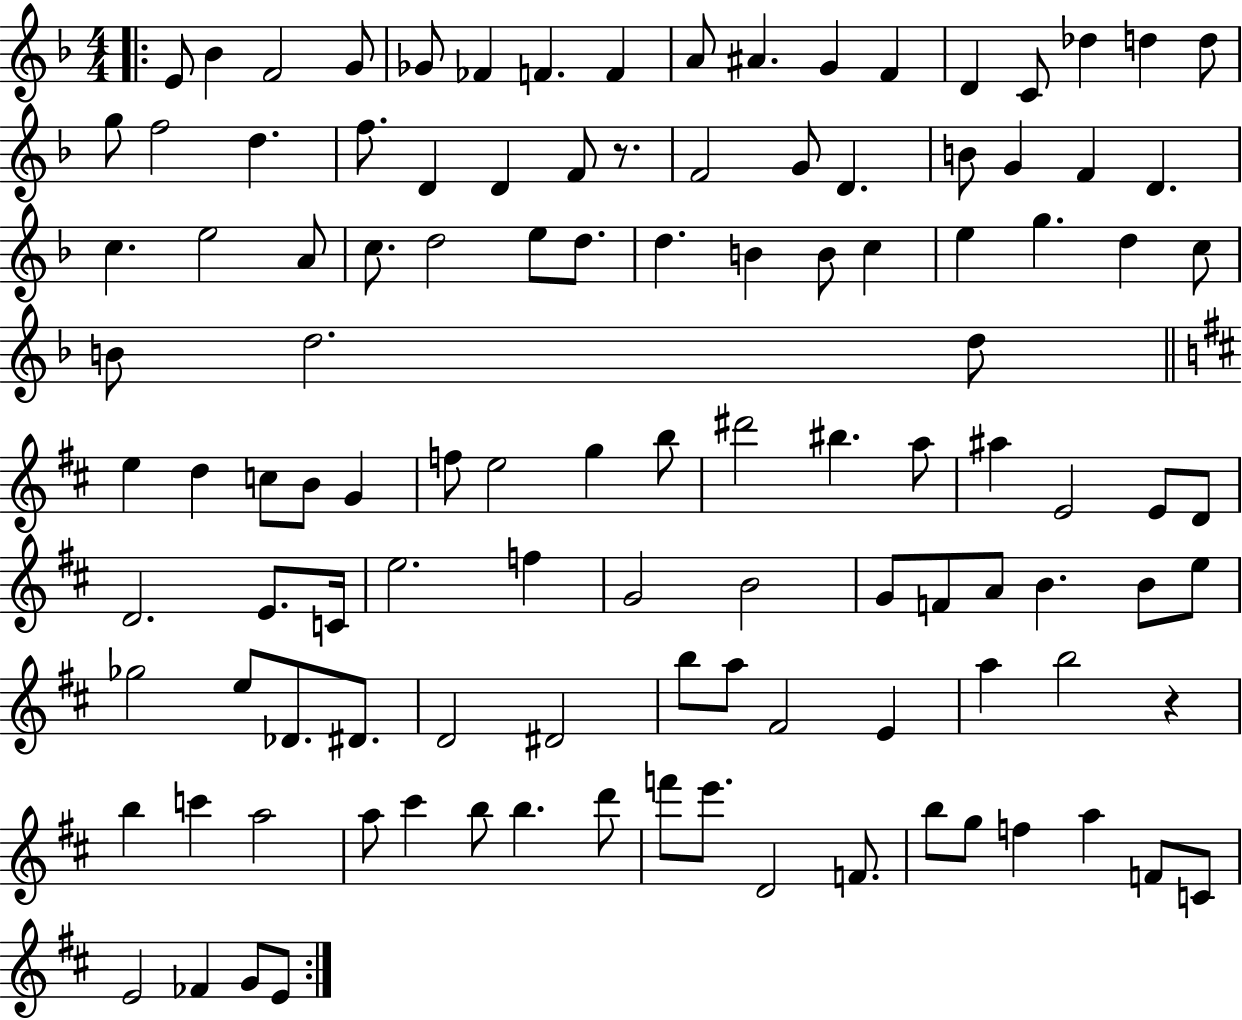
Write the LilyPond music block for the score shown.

{
  \clef treble
  \numericTimeSignature
  \time 4/4
  \key f \major
  \repeat volta 2 { \bar ".|:" e'8 bes'4 f'2 g'8 | ges'8 fes'4 f'4. f'4 | a'8 ais'4. g'4 f'4 | d'4 c'8 des''4 d''4 d''8 | \break g''8 f''2 d''4. | f''8. d'4 d'4 f'8 r8. | f'2 g'8 d'4. | b'8 g'4 f'4 d'4. | \break c''4. e''2 a'8 | c''8. d''2 e''8 d''8. | d''4. b'4 b'8 c''4 | e''4 g''4. d''4 c''8 | \break b'8 d''2. d''8 | \bar "||" \break \key d \major e''4 d''4 c''8 b'8 g'4 | f''8 e''2 g''4 b''8 | dis'''2 bis''4. a''8 | ais''4 e'2 e'8 d'8 | \break d'2. e'8. c'16 | e''2. f''4 | g'2 b'2 | g'8 f'8 a'8 b'4. b'8 e''8 | \break ges''2 e''8 des'8. dis'8. | d'2 dis'2 | b''8 a''8 fis'2 e'4 | a''4 b''2 r4 | \break b''4 c'''4 a''2 | a''8 cis'''4 b''8 b''4. d'''8 | f'''8 e'''8. d'2 f'8. | b''8 g''8 f''4 a''4 f'8 c'8 | \break e'2 fes'4 g'8 e'8 | }
}